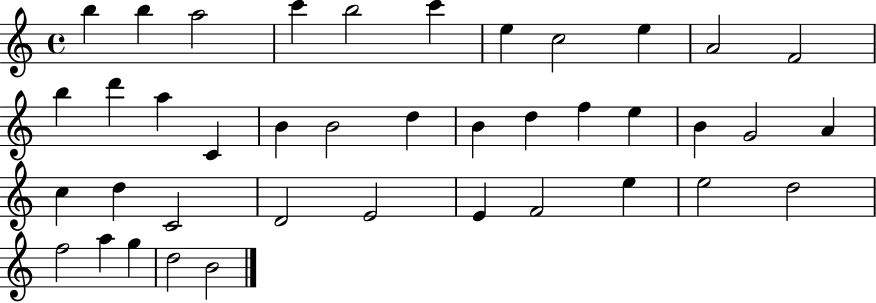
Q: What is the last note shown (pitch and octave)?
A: B4